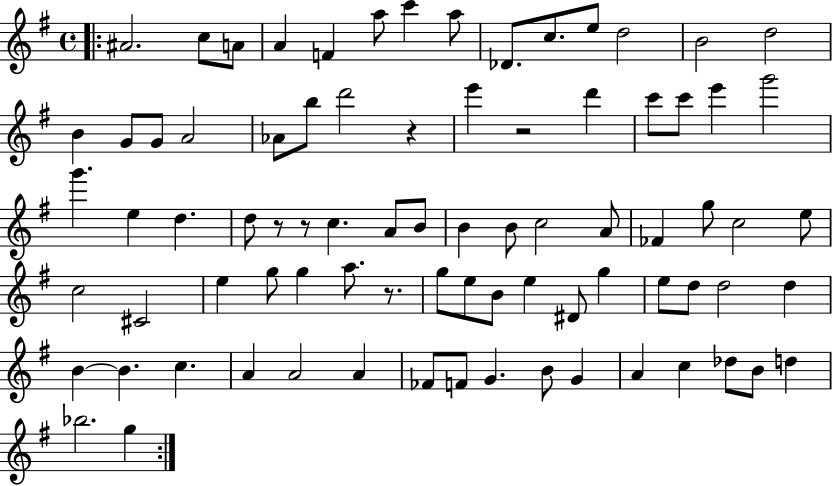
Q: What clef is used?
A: treble